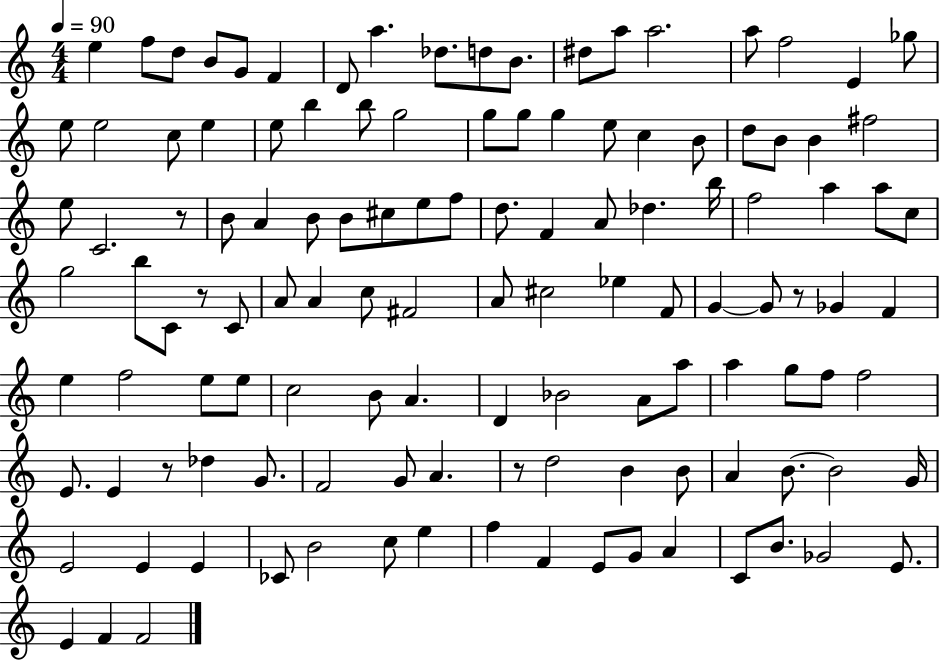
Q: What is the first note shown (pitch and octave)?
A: E5